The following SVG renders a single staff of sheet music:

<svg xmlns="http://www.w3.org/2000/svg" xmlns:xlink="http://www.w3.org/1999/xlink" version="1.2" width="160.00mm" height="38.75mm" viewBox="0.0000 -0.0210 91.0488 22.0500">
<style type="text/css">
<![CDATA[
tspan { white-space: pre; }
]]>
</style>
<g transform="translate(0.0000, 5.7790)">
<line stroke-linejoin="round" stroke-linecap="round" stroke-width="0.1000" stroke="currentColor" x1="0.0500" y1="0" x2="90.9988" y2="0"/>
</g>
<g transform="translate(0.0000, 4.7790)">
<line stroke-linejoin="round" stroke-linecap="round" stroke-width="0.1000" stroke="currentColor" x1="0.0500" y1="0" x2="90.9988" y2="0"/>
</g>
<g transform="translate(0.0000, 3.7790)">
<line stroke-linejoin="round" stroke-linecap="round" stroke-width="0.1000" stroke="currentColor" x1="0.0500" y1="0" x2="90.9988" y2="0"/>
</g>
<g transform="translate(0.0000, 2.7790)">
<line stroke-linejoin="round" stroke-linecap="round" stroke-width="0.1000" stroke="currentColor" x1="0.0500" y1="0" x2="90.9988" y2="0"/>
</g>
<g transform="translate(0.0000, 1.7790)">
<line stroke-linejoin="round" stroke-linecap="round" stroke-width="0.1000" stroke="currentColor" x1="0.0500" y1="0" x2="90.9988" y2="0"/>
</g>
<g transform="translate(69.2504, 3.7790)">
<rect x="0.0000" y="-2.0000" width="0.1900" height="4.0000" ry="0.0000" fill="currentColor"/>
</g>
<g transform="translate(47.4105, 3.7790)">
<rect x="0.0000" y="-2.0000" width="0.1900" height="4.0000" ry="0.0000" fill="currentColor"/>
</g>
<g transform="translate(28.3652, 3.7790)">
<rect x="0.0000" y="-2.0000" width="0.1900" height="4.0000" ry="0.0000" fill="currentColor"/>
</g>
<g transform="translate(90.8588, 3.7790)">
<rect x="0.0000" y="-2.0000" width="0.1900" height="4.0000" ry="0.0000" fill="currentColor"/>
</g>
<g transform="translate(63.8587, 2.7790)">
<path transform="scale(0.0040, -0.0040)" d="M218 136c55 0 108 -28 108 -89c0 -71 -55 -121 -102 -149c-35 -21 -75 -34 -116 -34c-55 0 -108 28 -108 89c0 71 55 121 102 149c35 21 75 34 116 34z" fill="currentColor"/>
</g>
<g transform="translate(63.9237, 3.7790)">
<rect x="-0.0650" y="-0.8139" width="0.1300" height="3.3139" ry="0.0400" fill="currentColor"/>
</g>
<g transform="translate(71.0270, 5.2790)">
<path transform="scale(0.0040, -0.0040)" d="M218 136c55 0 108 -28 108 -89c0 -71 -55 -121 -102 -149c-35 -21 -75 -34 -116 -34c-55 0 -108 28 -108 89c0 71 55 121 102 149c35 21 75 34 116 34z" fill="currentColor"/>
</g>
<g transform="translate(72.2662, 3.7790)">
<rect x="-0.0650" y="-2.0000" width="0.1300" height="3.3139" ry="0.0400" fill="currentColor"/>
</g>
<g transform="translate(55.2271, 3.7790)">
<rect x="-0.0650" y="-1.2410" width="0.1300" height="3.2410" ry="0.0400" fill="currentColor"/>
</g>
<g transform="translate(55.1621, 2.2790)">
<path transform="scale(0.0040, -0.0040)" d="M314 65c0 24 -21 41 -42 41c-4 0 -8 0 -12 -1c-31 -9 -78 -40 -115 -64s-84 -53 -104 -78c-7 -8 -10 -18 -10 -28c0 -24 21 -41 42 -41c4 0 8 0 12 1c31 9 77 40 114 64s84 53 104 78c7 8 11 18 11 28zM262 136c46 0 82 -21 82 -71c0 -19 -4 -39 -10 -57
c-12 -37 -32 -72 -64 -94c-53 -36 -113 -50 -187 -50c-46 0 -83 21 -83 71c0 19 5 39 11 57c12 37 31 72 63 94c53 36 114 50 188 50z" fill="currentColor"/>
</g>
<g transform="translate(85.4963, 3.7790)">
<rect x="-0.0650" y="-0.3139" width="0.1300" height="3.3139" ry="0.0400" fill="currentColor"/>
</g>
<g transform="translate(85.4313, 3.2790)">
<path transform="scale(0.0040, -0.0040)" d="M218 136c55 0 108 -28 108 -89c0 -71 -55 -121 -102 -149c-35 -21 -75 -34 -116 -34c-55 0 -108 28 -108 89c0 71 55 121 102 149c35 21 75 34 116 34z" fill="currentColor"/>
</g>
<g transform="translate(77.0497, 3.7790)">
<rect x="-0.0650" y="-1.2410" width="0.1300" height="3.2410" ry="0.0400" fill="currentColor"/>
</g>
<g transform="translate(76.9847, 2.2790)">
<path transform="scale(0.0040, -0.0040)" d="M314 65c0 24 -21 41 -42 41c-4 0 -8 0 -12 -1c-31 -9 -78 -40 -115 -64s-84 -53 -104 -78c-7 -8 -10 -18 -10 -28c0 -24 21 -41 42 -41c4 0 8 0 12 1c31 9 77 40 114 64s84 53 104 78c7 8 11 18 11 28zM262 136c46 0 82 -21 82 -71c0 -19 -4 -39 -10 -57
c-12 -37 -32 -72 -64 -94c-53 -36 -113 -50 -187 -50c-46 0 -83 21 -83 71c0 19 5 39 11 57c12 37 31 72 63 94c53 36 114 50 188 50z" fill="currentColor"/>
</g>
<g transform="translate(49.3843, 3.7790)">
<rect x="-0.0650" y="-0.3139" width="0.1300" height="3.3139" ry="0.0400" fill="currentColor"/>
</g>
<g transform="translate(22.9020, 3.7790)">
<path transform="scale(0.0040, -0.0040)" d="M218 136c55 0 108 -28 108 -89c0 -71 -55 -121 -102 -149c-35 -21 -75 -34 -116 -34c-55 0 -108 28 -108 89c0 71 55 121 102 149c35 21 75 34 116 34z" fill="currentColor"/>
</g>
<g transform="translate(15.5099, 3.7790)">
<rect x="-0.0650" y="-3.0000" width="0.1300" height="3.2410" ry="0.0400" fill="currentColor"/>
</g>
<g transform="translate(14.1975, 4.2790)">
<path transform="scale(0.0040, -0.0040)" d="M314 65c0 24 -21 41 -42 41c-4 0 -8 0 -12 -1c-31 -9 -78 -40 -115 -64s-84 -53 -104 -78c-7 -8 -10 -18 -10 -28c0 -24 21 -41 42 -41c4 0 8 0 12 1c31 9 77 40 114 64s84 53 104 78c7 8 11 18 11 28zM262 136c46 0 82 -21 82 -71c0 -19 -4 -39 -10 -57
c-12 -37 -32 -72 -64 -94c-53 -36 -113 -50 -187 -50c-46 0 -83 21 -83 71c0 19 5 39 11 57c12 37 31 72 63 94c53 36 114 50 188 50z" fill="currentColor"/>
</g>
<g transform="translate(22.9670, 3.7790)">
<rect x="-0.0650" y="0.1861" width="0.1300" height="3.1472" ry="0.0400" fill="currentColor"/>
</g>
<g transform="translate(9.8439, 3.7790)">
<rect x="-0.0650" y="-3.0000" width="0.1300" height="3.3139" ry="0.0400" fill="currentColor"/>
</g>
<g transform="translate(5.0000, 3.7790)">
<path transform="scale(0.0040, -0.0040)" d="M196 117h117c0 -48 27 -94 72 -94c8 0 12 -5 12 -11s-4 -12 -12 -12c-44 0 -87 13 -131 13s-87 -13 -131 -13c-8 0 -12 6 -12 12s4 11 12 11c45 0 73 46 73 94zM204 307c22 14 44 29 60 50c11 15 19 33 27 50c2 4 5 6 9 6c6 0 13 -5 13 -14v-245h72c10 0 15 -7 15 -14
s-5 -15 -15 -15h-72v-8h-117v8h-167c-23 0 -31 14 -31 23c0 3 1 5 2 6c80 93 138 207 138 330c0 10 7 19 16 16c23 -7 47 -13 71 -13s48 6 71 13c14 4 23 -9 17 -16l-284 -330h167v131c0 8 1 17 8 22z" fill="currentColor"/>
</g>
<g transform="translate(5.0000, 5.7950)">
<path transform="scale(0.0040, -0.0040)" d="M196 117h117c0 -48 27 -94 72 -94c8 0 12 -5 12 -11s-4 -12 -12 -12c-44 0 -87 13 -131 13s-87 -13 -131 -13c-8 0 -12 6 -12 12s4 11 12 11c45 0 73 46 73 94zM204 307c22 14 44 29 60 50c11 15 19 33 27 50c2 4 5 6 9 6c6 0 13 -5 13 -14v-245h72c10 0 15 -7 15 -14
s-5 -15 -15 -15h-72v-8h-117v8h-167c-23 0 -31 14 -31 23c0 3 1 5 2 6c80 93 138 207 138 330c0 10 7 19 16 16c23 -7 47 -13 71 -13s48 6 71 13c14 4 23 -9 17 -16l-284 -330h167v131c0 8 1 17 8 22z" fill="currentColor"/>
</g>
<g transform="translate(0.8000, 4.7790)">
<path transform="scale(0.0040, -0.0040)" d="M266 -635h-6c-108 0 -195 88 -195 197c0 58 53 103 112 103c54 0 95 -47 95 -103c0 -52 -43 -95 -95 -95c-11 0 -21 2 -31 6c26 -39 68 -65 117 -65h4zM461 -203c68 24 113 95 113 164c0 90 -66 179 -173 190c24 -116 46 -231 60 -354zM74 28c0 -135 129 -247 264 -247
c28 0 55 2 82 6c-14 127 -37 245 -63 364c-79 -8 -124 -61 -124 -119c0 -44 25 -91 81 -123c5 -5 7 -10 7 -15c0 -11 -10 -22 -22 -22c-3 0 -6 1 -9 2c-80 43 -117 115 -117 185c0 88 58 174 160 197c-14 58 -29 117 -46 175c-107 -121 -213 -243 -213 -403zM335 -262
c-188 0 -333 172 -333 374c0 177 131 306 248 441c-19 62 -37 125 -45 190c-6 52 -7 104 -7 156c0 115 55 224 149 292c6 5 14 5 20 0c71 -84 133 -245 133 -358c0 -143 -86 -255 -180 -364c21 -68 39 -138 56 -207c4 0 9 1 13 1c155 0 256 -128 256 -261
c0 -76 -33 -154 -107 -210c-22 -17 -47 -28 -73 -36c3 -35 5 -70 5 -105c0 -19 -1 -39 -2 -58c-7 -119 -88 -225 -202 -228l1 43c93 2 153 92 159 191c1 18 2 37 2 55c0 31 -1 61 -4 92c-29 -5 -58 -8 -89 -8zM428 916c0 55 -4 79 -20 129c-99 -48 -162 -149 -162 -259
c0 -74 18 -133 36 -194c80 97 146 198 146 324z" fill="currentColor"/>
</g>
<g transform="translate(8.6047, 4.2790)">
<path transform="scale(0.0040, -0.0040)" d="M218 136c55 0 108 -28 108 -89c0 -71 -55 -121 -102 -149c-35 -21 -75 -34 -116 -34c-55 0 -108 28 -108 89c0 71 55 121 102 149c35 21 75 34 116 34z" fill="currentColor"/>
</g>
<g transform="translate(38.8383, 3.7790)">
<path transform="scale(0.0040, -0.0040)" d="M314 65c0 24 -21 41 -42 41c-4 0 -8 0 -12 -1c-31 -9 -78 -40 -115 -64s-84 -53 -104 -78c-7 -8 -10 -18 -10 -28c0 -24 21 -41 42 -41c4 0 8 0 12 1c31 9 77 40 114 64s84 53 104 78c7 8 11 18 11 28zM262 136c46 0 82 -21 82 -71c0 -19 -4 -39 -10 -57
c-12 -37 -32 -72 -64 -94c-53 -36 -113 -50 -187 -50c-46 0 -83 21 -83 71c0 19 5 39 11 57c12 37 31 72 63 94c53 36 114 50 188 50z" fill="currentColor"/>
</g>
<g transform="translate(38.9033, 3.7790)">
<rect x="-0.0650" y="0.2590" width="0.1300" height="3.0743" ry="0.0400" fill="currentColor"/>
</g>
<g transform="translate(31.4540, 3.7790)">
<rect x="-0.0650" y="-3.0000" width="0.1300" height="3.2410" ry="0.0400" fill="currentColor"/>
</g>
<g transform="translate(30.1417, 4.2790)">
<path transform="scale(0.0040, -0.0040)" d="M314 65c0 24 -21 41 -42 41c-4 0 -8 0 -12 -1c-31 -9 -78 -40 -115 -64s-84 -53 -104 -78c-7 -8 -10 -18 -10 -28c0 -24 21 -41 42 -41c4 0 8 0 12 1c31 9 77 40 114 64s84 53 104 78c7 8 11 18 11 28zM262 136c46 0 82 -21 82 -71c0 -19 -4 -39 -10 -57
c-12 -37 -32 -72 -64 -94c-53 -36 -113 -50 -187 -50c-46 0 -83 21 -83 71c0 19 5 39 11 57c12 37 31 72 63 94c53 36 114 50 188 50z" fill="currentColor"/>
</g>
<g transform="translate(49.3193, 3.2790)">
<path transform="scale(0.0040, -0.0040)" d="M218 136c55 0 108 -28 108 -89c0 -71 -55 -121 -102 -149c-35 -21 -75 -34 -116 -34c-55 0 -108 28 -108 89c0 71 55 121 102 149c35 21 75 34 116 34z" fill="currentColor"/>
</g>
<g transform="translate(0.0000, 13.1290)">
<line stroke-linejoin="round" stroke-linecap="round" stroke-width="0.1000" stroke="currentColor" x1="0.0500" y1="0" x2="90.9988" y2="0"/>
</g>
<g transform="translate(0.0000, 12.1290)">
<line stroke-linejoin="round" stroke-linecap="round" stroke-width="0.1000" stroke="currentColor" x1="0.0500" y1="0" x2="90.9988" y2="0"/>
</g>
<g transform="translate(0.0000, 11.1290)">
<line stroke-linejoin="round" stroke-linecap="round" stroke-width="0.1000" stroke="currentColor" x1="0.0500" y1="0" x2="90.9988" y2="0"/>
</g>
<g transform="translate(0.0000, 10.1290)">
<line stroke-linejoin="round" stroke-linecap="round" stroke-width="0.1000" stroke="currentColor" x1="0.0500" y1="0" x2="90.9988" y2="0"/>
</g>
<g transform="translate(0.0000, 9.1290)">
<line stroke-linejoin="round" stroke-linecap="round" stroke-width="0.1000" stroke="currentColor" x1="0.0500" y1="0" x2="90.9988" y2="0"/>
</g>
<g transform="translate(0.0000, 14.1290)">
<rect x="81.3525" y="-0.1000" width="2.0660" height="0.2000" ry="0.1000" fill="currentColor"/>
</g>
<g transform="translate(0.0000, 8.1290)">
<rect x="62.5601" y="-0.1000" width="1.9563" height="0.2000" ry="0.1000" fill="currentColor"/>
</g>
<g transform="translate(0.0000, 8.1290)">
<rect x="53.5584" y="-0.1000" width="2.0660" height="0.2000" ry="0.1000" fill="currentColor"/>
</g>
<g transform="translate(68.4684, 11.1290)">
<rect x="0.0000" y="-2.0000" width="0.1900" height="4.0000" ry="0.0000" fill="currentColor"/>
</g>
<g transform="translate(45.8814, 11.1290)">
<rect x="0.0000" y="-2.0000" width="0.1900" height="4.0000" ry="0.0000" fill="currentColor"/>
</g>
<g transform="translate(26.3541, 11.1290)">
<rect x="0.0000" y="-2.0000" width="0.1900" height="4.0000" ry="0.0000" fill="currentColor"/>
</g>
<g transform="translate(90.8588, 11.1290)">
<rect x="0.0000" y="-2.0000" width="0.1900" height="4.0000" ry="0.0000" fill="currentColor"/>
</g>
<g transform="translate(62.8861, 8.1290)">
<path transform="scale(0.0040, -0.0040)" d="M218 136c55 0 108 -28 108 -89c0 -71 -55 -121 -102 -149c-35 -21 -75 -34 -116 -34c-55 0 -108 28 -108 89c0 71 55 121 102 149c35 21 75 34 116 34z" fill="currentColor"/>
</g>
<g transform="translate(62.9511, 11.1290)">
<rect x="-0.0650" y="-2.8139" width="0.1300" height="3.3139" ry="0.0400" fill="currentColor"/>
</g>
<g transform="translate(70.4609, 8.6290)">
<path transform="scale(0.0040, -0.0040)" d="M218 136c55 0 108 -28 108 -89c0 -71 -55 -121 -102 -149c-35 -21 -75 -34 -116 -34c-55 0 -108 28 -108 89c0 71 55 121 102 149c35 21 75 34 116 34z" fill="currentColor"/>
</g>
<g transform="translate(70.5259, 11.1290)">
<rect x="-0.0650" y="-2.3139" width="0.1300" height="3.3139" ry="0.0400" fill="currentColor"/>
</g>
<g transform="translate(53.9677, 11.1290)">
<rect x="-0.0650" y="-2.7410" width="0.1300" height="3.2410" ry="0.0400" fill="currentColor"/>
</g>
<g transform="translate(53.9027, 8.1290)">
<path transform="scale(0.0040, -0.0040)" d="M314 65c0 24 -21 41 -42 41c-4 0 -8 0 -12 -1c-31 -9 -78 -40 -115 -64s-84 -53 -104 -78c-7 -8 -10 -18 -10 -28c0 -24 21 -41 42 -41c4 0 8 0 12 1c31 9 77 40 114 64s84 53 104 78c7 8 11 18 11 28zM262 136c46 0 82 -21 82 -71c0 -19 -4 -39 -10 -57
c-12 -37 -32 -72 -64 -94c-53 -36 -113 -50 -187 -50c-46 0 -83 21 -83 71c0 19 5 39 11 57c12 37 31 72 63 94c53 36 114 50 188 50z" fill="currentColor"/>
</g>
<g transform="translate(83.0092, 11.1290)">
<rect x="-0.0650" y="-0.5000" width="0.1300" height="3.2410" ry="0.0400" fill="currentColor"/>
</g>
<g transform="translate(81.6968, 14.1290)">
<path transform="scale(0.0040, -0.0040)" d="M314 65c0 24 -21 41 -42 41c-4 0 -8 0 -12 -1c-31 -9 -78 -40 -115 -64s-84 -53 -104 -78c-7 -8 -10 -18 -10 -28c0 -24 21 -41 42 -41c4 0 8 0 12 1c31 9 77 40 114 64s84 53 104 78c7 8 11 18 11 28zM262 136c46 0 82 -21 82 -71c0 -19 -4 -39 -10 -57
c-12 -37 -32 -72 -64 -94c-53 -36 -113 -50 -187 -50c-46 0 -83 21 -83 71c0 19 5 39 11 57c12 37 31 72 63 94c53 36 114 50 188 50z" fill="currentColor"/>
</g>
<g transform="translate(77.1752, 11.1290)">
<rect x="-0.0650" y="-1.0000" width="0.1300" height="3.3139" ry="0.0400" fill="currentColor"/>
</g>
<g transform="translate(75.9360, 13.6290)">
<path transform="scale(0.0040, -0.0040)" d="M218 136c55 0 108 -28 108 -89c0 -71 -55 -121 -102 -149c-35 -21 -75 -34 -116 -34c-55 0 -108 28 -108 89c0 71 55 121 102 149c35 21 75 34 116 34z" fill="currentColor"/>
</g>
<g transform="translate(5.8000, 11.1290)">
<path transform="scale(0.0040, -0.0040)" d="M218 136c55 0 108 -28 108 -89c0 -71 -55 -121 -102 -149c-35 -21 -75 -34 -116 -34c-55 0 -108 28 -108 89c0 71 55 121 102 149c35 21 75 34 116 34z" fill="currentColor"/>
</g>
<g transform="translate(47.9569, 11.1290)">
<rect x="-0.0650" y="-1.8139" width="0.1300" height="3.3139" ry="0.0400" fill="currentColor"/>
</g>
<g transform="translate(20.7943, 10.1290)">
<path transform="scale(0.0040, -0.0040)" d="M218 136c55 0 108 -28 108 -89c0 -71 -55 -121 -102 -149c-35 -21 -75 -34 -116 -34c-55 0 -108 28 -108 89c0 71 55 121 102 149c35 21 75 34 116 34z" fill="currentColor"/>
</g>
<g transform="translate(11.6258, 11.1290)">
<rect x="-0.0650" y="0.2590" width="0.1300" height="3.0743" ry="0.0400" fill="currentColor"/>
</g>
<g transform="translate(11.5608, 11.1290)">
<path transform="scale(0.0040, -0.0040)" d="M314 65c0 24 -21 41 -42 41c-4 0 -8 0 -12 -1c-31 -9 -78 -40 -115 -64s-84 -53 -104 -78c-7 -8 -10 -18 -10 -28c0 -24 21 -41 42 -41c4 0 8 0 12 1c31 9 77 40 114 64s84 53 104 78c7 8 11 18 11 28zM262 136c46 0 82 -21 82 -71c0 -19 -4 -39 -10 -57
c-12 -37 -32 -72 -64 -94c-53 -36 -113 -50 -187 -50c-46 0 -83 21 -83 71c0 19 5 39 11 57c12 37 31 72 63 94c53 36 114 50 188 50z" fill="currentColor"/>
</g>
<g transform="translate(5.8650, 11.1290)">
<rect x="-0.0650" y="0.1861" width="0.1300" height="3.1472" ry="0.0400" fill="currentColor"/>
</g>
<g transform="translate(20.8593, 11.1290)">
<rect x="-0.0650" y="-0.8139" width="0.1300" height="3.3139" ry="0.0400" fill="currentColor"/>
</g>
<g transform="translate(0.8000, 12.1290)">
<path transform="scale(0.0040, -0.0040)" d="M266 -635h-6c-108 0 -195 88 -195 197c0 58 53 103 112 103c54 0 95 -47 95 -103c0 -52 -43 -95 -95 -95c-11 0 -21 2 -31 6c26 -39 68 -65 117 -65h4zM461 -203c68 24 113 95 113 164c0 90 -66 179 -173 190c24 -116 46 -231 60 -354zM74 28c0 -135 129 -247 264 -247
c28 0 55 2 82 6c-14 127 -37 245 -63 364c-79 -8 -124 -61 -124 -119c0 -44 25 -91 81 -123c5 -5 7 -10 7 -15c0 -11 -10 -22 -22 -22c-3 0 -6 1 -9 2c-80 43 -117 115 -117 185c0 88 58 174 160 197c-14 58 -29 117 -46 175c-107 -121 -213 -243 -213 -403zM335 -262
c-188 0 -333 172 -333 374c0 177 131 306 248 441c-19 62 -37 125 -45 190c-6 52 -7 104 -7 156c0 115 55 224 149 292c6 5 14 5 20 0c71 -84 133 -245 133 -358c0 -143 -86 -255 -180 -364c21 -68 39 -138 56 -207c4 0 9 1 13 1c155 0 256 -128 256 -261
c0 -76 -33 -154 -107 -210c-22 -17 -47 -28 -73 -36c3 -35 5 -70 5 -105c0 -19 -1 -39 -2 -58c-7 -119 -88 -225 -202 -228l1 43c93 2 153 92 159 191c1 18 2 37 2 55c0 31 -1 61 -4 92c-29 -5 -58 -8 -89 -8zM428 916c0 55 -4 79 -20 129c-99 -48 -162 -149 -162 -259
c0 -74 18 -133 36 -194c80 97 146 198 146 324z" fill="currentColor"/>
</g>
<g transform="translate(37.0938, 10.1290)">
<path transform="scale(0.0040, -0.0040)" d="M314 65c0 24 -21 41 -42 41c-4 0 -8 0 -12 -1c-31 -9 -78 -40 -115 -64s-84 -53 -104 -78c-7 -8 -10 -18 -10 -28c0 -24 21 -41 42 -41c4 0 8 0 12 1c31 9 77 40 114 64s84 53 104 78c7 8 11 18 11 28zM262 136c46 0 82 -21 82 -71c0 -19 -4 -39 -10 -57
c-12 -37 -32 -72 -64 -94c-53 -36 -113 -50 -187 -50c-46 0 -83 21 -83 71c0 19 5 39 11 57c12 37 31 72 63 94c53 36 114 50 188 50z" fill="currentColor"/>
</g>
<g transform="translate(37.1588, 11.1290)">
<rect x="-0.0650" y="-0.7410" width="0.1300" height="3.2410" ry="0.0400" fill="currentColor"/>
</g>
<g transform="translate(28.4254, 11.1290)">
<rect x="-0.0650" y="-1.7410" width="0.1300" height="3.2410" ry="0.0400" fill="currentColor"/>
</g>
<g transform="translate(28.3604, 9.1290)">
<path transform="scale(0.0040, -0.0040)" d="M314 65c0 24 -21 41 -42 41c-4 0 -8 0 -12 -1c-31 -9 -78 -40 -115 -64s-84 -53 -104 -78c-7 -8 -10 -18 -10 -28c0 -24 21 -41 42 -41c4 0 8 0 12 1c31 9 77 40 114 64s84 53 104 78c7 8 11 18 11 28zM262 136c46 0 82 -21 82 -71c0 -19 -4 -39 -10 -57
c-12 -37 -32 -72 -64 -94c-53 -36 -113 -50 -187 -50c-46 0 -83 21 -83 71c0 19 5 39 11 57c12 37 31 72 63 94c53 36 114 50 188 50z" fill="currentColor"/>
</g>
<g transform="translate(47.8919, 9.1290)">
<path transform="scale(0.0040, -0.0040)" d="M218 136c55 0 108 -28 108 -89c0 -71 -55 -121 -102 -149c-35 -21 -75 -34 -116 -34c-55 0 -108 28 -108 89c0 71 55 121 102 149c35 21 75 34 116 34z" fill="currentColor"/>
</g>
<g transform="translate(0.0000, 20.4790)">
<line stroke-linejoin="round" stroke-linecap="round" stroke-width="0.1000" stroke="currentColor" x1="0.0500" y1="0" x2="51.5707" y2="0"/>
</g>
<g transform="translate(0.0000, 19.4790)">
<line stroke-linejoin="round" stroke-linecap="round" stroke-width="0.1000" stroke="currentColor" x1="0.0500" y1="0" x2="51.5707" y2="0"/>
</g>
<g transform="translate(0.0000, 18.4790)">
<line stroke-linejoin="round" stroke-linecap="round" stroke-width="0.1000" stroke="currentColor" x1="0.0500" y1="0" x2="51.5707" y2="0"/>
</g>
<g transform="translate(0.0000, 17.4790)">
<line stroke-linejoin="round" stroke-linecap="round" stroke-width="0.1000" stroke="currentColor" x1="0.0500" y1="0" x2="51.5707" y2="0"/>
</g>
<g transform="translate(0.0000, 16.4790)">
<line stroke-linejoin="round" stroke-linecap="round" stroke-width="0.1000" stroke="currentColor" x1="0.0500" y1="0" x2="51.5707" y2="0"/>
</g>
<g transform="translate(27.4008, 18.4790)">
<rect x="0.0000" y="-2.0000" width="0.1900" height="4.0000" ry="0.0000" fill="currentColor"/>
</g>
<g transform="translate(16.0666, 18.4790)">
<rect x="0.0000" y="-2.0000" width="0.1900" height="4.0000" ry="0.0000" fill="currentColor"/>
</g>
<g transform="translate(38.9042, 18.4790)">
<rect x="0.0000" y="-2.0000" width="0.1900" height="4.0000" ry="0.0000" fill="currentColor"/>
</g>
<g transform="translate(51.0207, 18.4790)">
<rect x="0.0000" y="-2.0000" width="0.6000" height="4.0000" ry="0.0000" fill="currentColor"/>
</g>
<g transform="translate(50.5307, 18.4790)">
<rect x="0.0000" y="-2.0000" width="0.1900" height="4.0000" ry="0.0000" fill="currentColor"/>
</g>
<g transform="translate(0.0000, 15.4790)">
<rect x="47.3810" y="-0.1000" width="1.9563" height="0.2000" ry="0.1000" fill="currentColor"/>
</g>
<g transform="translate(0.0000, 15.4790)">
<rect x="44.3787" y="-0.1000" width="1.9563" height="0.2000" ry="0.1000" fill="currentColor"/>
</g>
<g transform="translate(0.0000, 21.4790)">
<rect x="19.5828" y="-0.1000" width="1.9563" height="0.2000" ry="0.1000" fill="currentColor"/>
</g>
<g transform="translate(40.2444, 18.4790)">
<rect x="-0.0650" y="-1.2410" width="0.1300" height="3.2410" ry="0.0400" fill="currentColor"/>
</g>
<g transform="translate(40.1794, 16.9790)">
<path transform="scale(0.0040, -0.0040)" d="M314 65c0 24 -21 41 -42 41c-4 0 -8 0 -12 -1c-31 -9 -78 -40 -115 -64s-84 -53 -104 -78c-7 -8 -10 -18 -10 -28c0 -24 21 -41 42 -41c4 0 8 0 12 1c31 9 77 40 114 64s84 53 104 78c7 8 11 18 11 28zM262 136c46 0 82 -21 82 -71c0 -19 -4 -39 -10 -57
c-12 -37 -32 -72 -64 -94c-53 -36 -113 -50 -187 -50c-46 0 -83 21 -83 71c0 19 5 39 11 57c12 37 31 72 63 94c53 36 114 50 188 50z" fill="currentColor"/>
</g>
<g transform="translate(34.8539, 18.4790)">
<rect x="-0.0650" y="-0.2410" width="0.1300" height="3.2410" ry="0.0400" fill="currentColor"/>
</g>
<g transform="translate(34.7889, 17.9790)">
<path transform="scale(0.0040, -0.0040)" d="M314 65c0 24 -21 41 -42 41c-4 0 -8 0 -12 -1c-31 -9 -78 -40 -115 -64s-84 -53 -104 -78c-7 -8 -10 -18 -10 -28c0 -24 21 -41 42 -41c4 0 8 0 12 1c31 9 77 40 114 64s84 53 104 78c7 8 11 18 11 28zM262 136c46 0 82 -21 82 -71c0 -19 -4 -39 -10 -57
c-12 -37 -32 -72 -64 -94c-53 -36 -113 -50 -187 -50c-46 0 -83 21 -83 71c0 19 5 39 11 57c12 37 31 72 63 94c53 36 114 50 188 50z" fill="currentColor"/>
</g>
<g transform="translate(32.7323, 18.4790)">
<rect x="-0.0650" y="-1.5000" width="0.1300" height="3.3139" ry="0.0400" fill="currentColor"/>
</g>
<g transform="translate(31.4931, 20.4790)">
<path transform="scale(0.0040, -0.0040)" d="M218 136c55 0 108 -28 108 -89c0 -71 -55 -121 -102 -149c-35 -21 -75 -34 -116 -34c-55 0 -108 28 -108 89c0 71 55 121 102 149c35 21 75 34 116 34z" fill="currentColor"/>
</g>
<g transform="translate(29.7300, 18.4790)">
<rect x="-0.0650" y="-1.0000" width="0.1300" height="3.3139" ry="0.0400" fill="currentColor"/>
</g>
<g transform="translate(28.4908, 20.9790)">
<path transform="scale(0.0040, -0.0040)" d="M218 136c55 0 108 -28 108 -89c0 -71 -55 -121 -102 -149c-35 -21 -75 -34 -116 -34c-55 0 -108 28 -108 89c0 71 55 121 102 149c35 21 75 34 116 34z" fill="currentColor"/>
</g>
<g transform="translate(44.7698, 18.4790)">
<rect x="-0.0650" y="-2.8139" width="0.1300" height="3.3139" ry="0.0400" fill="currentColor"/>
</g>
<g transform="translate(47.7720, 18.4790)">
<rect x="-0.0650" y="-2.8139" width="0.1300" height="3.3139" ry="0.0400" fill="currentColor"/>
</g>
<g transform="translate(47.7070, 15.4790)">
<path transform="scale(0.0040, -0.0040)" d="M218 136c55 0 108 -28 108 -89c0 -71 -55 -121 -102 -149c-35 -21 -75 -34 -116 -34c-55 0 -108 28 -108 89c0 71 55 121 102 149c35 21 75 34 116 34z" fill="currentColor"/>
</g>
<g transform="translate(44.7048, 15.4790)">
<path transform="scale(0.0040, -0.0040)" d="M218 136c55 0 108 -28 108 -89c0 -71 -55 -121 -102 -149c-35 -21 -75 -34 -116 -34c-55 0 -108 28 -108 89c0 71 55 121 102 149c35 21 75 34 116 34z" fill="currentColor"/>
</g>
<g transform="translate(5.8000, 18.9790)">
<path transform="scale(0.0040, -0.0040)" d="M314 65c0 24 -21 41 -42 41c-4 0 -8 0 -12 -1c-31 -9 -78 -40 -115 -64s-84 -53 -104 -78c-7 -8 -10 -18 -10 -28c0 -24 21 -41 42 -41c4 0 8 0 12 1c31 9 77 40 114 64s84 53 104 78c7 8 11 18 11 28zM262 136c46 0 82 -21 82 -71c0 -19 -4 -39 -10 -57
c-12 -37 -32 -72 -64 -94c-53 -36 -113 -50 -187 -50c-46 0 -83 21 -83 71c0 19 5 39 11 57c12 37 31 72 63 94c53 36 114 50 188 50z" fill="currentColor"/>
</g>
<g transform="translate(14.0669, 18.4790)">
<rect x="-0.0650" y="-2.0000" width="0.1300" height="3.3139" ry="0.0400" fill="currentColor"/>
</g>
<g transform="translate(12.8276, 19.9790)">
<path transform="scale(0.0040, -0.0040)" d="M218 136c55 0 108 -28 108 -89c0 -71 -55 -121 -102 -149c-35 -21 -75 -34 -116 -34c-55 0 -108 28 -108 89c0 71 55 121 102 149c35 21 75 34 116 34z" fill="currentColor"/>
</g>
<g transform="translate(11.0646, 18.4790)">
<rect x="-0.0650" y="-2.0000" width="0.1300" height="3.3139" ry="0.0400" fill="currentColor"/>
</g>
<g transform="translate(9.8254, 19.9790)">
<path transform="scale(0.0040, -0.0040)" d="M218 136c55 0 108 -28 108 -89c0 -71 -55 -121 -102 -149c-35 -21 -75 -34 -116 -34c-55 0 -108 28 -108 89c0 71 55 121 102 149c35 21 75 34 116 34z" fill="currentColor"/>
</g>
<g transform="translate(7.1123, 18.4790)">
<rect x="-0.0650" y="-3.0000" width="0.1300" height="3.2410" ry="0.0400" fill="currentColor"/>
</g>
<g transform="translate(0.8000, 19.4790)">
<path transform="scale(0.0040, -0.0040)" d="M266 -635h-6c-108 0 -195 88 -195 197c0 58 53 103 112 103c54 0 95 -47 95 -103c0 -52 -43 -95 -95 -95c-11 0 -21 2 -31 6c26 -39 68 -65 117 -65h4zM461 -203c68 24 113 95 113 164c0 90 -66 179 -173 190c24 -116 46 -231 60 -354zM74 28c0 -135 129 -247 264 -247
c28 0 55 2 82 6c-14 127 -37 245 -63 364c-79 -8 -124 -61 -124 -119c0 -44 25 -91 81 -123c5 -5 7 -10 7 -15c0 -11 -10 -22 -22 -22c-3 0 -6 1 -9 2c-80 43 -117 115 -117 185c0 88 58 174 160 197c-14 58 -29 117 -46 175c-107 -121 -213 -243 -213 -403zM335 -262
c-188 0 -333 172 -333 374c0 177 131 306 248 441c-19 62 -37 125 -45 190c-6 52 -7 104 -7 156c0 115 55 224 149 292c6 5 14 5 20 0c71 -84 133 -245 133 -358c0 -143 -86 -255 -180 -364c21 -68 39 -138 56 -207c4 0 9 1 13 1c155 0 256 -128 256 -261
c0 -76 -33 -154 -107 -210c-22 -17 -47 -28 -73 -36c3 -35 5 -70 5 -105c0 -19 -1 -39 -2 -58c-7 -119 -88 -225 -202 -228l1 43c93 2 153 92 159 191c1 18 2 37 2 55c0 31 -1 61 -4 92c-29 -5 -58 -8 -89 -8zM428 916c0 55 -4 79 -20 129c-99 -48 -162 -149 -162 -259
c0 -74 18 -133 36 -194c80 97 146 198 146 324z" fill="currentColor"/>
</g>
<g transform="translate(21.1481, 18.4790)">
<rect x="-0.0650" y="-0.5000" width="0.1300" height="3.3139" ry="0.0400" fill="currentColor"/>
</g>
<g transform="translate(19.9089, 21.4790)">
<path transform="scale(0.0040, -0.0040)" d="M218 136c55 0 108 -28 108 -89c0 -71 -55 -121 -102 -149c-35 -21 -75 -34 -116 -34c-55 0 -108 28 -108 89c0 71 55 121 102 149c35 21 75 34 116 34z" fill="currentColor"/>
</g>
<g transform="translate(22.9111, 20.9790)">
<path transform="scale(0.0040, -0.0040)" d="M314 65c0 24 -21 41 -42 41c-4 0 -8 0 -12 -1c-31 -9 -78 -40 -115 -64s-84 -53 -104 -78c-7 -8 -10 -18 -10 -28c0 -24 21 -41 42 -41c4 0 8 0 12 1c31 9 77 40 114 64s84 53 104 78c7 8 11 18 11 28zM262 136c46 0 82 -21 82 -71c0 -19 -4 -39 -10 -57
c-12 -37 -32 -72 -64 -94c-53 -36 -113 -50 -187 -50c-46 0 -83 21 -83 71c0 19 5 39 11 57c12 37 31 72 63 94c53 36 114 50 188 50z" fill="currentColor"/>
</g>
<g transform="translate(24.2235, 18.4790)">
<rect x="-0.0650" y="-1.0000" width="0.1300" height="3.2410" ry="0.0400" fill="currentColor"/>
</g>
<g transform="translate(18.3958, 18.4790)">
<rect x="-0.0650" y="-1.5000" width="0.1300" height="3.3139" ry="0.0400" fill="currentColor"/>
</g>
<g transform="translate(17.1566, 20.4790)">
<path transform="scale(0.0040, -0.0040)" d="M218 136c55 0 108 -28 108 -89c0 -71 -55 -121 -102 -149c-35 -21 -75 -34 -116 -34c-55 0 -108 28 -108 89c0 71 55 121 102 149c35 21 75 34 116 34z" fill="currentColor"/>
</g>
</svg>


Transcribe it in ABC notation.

X:1
T:
M:4/4
L:1/8
K:C
A2 A4 B2 | A4 B4 | c2 e4 d2 | F2 e4 c2 |
B2 B4 d2 | f4 d4 | f2 a4 a2 | g2 D2 C4 |
A4 F2 F2 | E2 C2 D4 | D2 E2 c4 | e4 a2 a2 |]